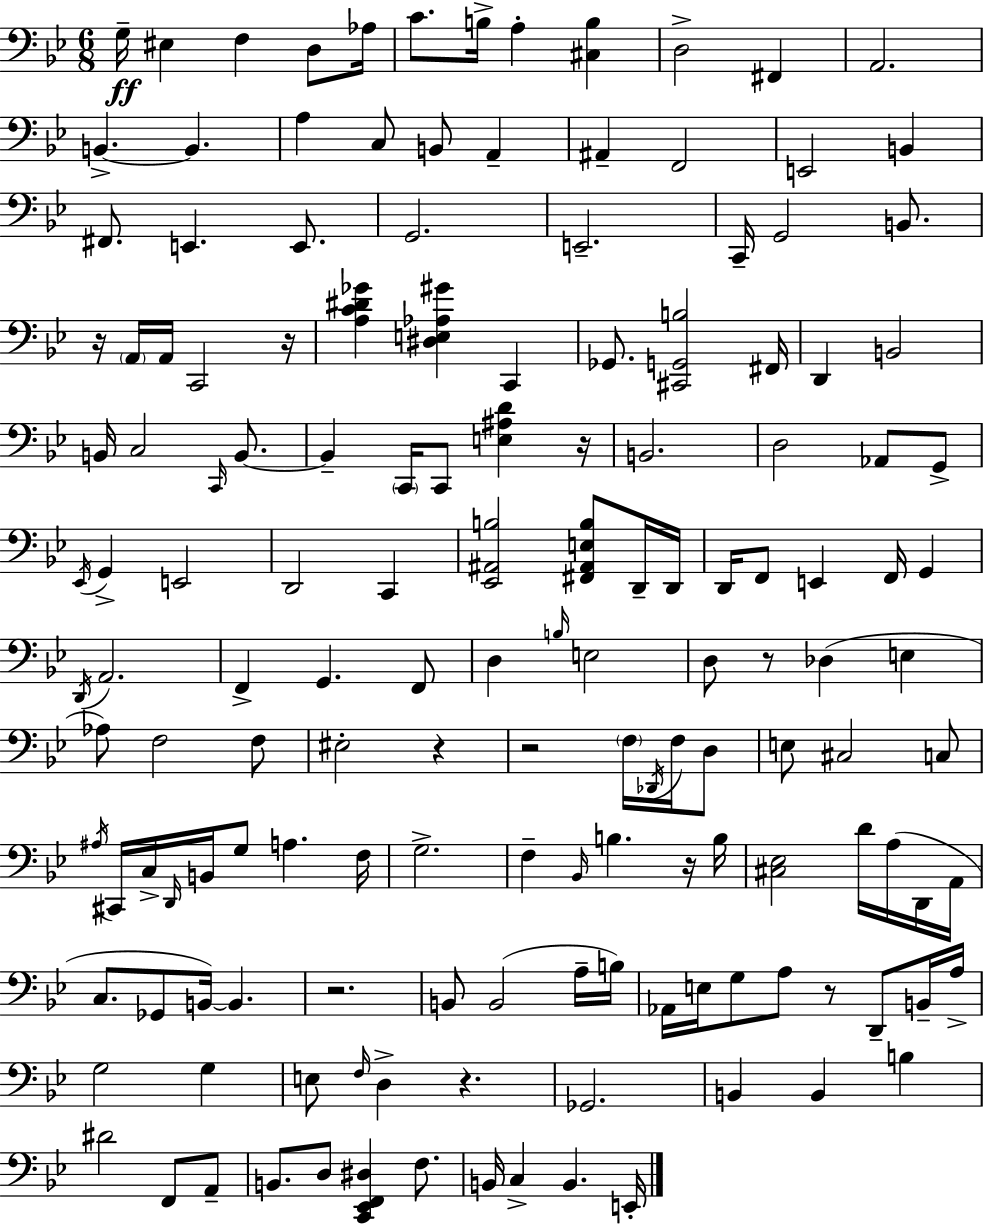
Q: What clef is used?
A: bass